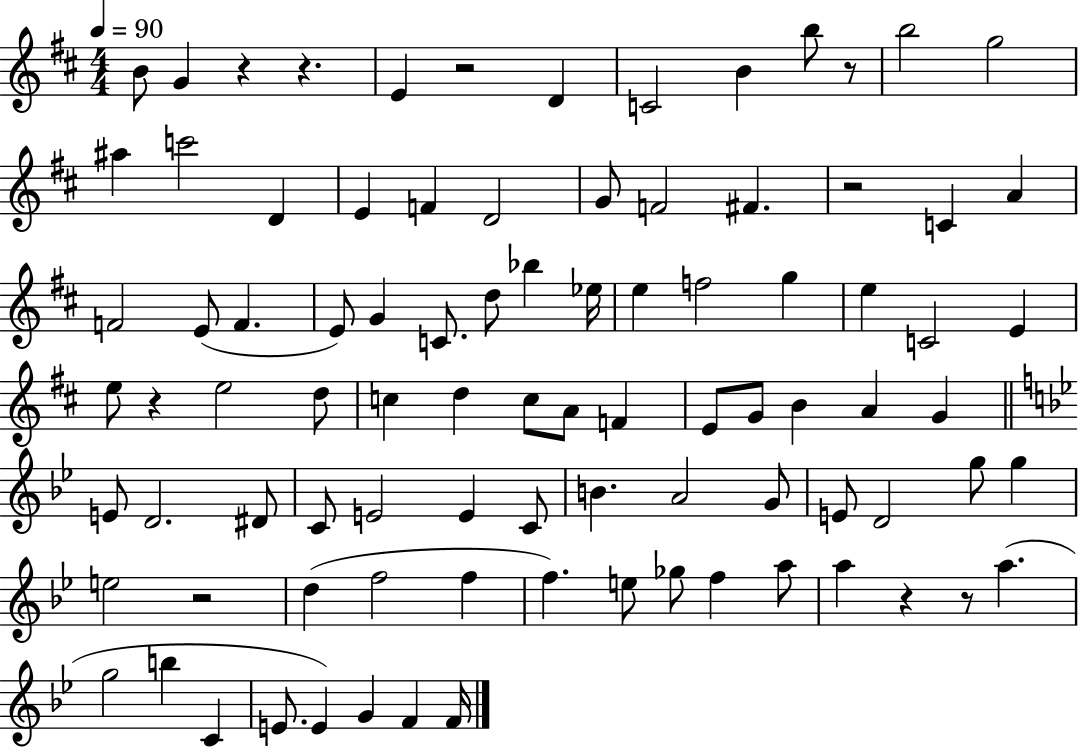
B4/e G4/q R/q R/q. E4/q R/h D4/q C4/h B4/q B5/e R/e B5/h G5/h A#5/q C6/h D4/q E4/q F4/q D4/h G4/e F4/h F#4/q. R/h C4/q A4/q F4/h E4/e F4/q. E4/e G4/q C4/e. D5/e Bb5/q Eb5/s E5/q F5/h G5/q E5/q C4/h E4/q E5/e R/q E5/h D5/e C5/q D5/q C5/e A4/e F4/q E4/e G4/e B4/q A4/q G4/q E4/e D4/h. D#4/e C4/e E4/h E4/q C4/e B4/q. A4/h G4/e E4/e D4/h G5/e G5/q E5/h R/h D5/q F5/h F5/q F5/q. E5/e Gb5/e F5/q A5/e A5/q R/q R/e A5/q. G5/h B5/q C4/q E4/e. E4/q G4/q F4/q F4/s